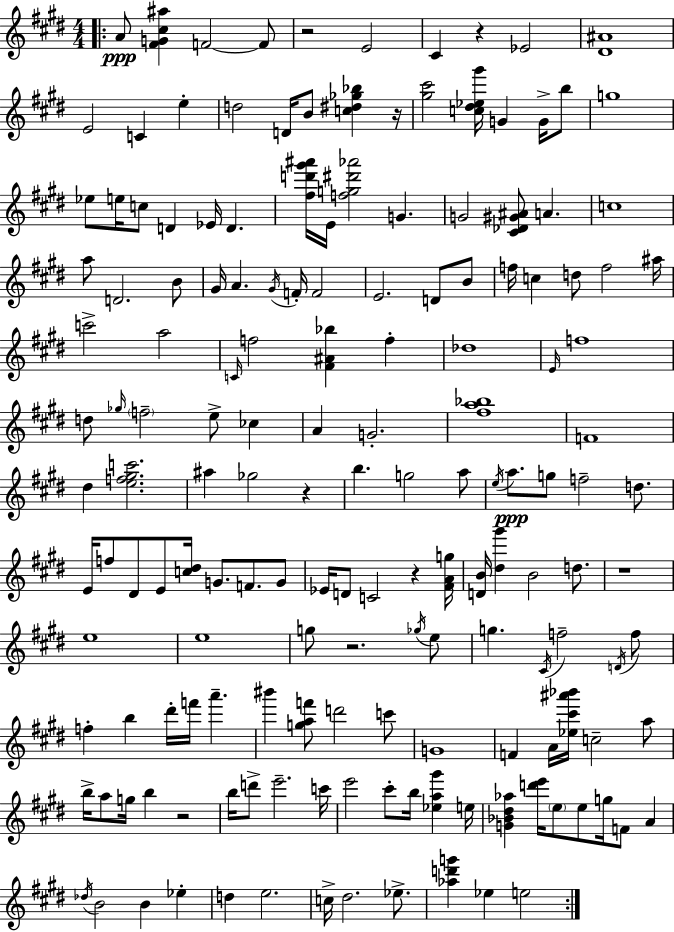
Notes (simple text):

A4/e [F#4,G4,C#5,A#5]/q F4/h F4/e R/h E4/h C#4/q R/q Eb4/h [D#4,A#4]/w E4/h C4/q E5/q D5/h D4/s B4/e [C5,D#5,Gb5,Bb5]/q R/s [G#5,C#6]/h [C5,D#5,Eb5,G#6]/s G4/q G4/s B5/e G5/w Eb5/e E5/s C5/e D4/q Eb4/s D4/q. [F#5,D6,G#6,A#6]/s E4/s [F5,G5,D#6,Ab6]/h G4/q. G4/h [C#4,Db4,G#4,A#4]/e A4/q. C5/w A5/e D4/h. B4/e G#4/s A4/q. {G#4/s} F4/s F4/h E4/h. D4/e B4/e F5/s C5/q D5/e F5/h A#5/s C6/h A5/h {C4/s} F5/h [F#4,A#4,Bb5]/q F5/q Db5/w {E4/s} F5/w D5/e {Gb5/s} F5/h E5/e Cb5/q A4/q G4/h. [F#5,A5,Bb5]/w F4/w D#5/q [E5,F5,G#5,C6]/h. A#5/q Gb5/h R/q B5/q. G5/h A5/e {E5/s} A5/e. G5/e F5/h D5/e. E4/s F5/e D#4/e E4/e [C5,D#5]/s G4/e. F4/e. G4/e Eb4/s D4/e C4/h R/q [F#4,A4,G5]/s [D4,B4]/s [D#5,G#6]/q B4/h D5/e. R/w E5/w E5/w G5/e R/h. {Gb5/s} E5/e G5/q. {C#4/s} F5/h {D4/s} F5/e F5/q B5/q D#6/s F6/s A6/q. B#6/q [G5,A5,F6]/e D6/h C6/e G4/w F4/q A4/s [Eb5,C#6,A#6,Bb6]/s C5/h A5/e B5/s A5/e G5/s B5/q R/h B5/s D6/e E6/h. C6/s E6/h C#6/e B5/s [Eb5,A5,G#6]/q E5/s [G4,Bb4,D#5,Ab5]/q [D6,E6]/s E5/e E5/e G5/s F4/e A4/q {Db5/s} B4/h B4/q Eb5/q D5/q E5/h. C5/s D#5/h. Eb5/e. [Ab5,D6,G6]/q Eb5/q E5/h